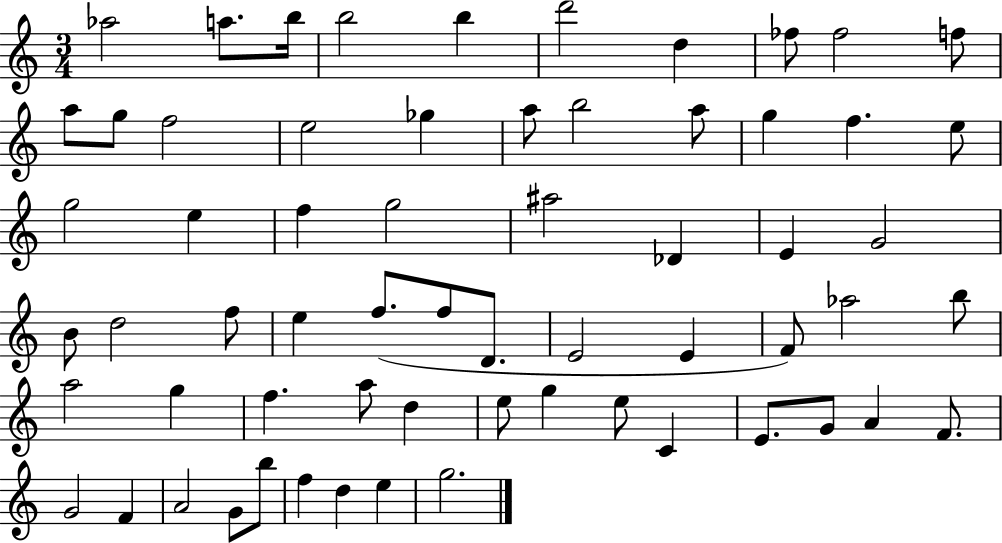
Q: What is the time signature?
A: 3/4